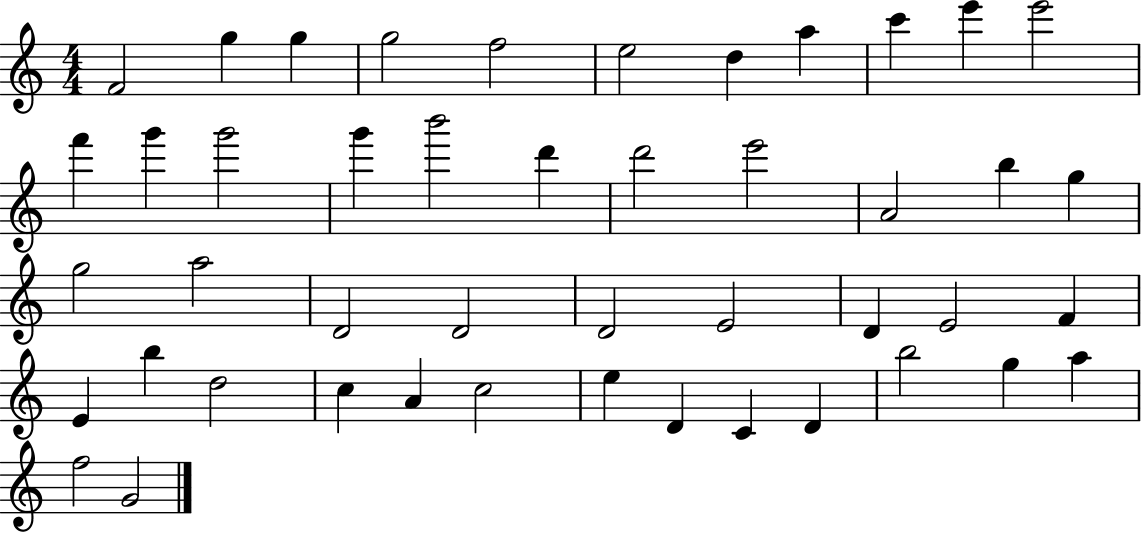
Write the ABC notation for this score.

X:1
T:
M:4/4
L:1/8
K:C
F4 g2 g2 | g4 f4 | e4 d2 a2 | c'2 e'2 e'4 |
f'2 g'2 g'4 | g'2 b'4 d'2 | d'4 e'4 | A4 b2 g2 |
g4 a4 | D4 D4 | D4 E4 | D2 E4 F2 |
E2 b2 d4 | c2 A2 c4 | e2 D2 C2 D2 | b4 g2 a2 |
f4 G4 |]